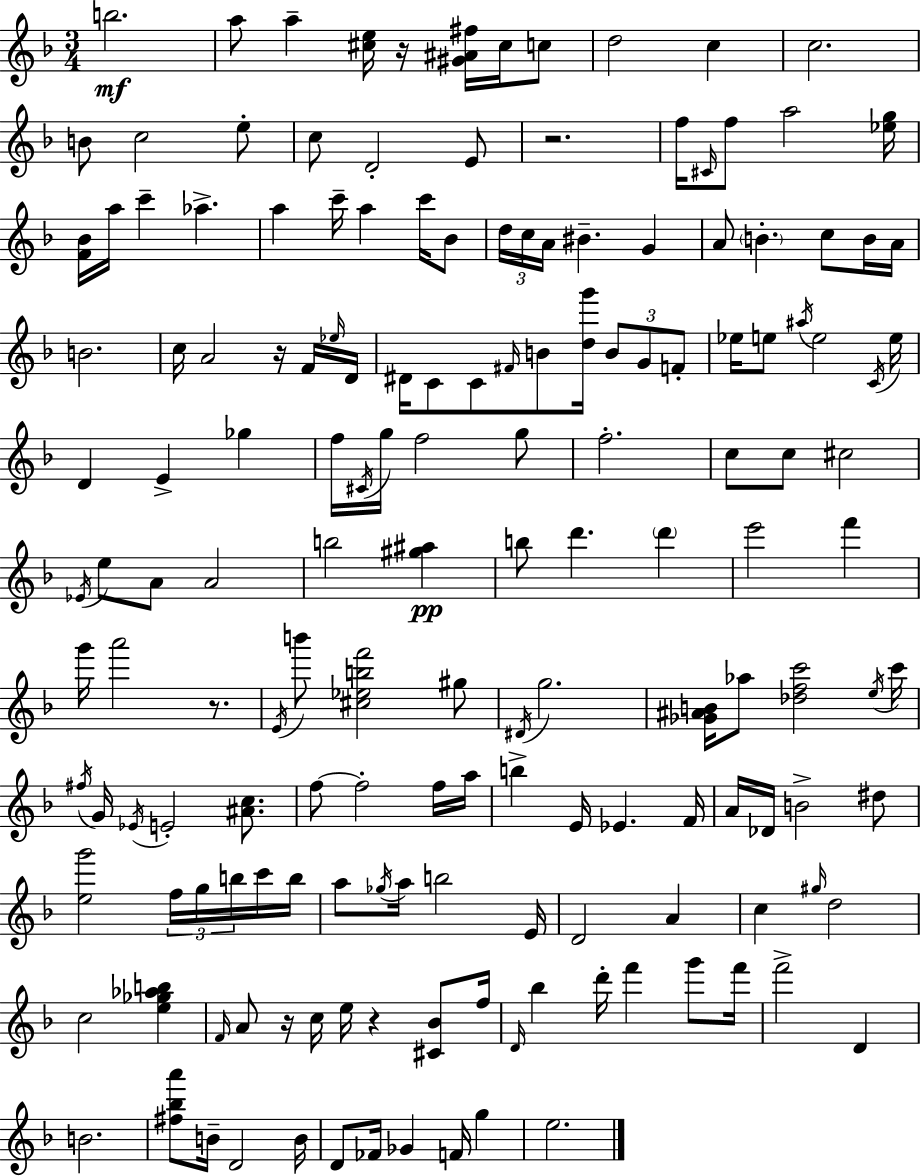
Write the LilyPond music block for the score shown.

{
  \clef treble
  \numericTimeSignature
  \time 3/4
  \key f \major
  b''2.\mf | a''8 a''4-- <cis'' e''>16 r16 <gis' ais' fis''>16 cis''16 c''8 | d''2 c''4 | c''2. | \break b'8 c''2 e''8-. | c''8 d'2-. e'8 | r2. | f''16 \grace { cis'16 } f''8 a''2 <ees'' g''>16 | \break <f' bes'>16 a''16 c'''4-- aes''4.-> | a''4 c'''16-- a''4 c'''16 bes'8 | \tuplet 3/2 { d''16 c''16 a'16 } bis'4.-- g'4 | a'8 \parenthesize b'4.-. c''8 b'16 a'16 | \break b'2. | c''16 a'2 r16 f'16 \grace { ees''16 } d'16 | dis'16 c'8 c'8 \grace { fis'16 } b'8 <d'' g'''>16 \tuplet 3/2 { b'8 g'8 f'8-. } | ees''16 e''8 \acciaccatura { ais''16 } e''2 \acciaccatura { c'16 } e''16 | \break d'4 e'4-> ges''4 | f''16 \acciaccatura { cis'16 } g''16 f''2 g''8 | f''2.-. | c''8 c''8 cis''2 | \break \acciaccatura { ees'16 } e''8 a'8 a'2 | b''2 <gis'' ais''>4\pp | b''8 d'''4. \parenthesize d'''4 | e'''2 f'''4 | \break g'''16 a'''2 r8. | \acciaccatura { e'16 } b'''8 <cis'' ees'' b'' f'''>2 gis''8 | \acciaccatura { dis'16 } g''2. | <ges' ais' b'>16 aes''8 <des'' f'' c'''>2 \acciaccatura { e''16 } c'''16 | \break \acciaccatura { fis''16 } g'16 \acciaccatura { ees'16 } e'2-. <ais' c''>8. | f''8~ f''2-. f''16 a''16 | b''4-> e'16 ees'4. f'16 | a'16 des'16 b'2-> dis''8 | \break <e'' g'''>2 \tuplet 3/2 { f''16 g''16 b''16 } c'''16 b''16 | a''8 \acciaccatura { ges''16 } a''16 b''2 e'16 | d'2 a'4 | c''4 \grace { gis''16 } d''2 | \break c''2 <e'' ges'' aes'' b''>4 | \grace { f'16 } a'8 r16 c''16 e''16 r4 <cis' bes'>8 f''16 | \grace { d'16 } bes''4 d'''16-. f'''4 g'''8 f'''16 | f'''2-> d'4 | \break b'2. | <fis'' bes'' a'''>8 b'16-- d'2 b'16 | d'8 fes'16 ges'4 f'16 g''4 | e''2. | \break \bar "|."
}